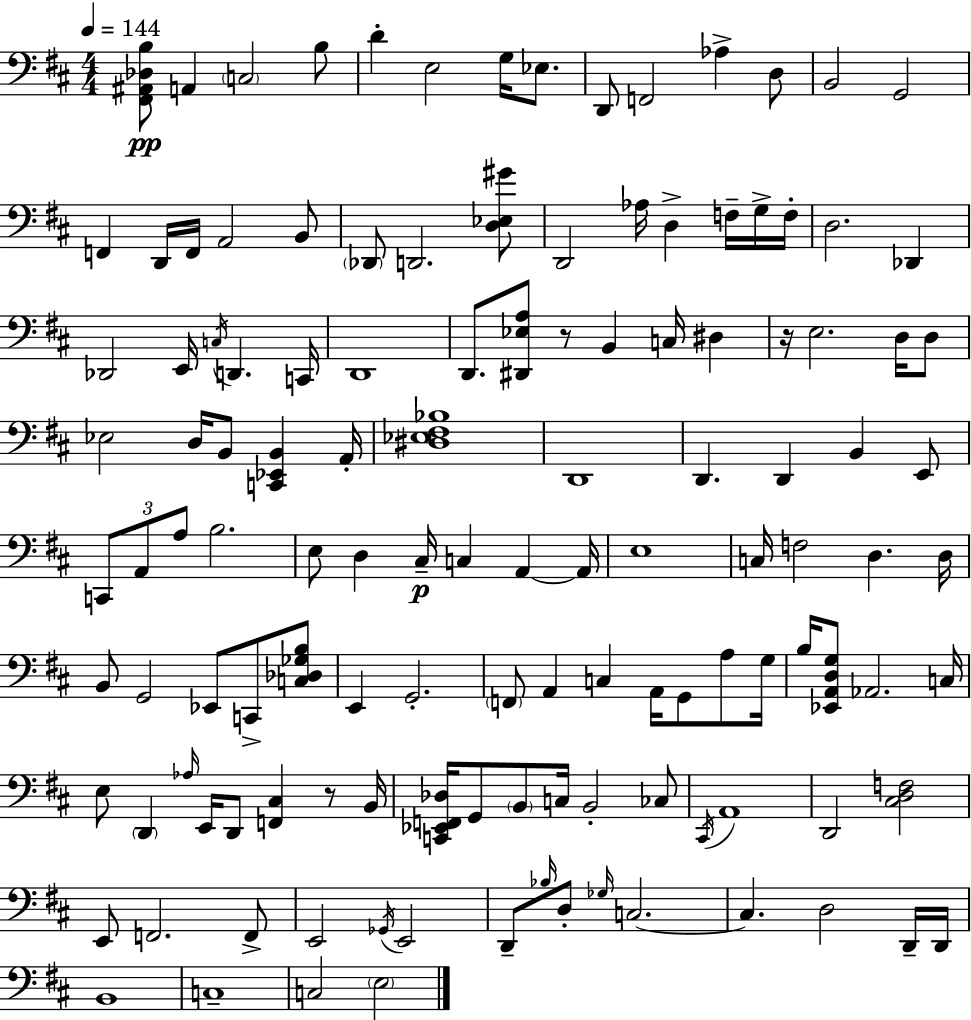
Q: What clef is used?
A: bass